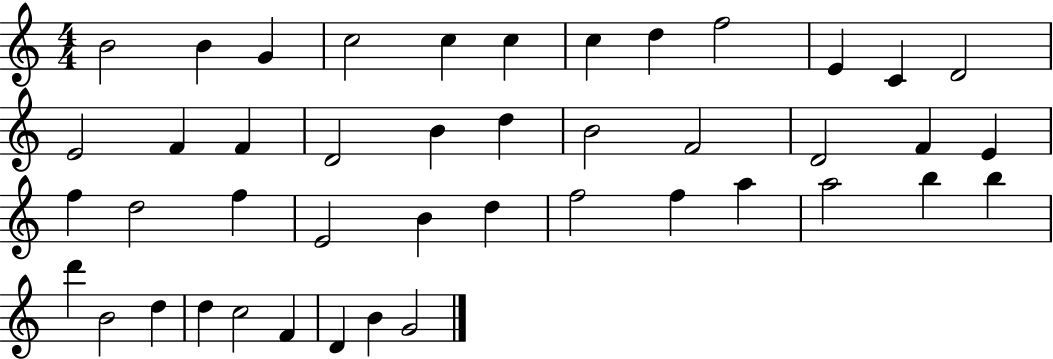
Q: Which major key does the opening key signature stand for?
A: C major